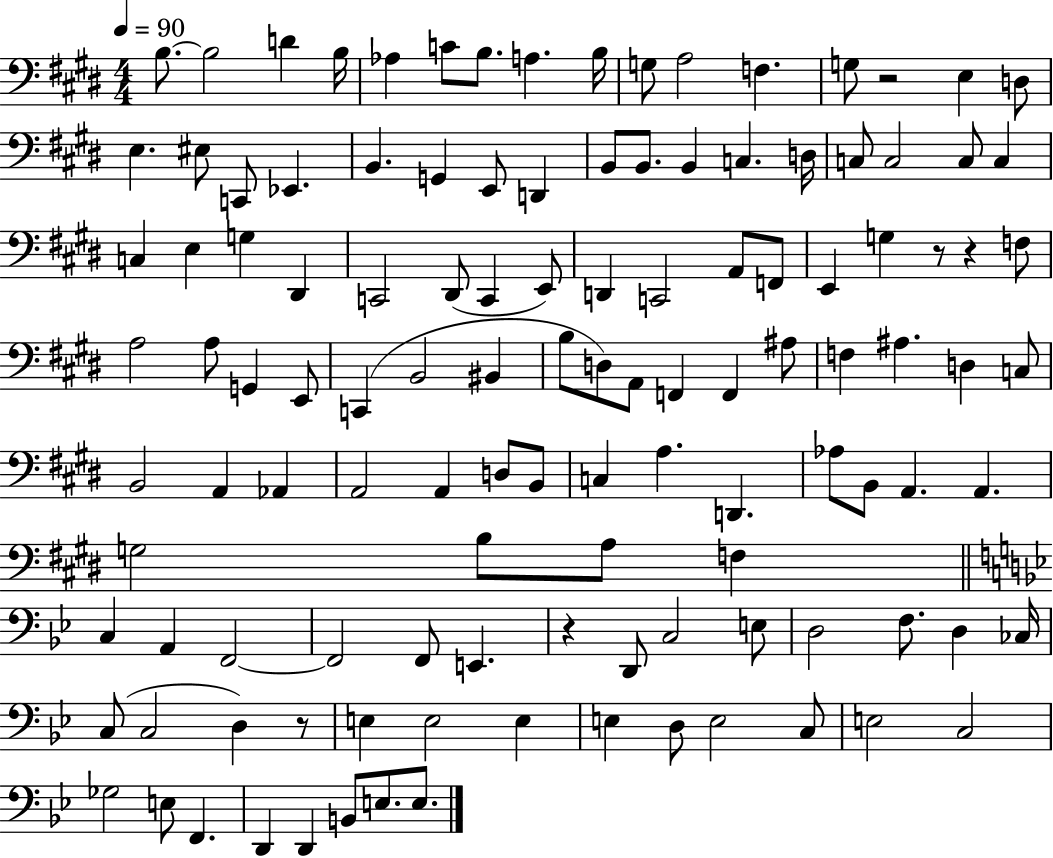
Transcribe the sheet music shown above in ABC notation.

X:1
T:
M:4/4
L:1/8
Q:1/4=90
K:E clef=bass
B,3/2- B,4 =D2 B,/2 | _A,2 =C B,3/2 =A,3 B,/2 | =G, A,4 =F,3 | =G, z4 E,2 =D, |
E,3 ^E, =C,, _E,,3 | B,,3 =G,,2 E,, =D,,2 | B,, B,,3/2 B,,2 =C,3 =D,/2 | =C, =C,4 =C, =C,2 |
=C,2 E,2 =G,2 D,,2 | =C,,4 (D,, =C,,2 E,,) | =D,,2 =C,,4 A,, =F,, | E,,2 =G,2 z z2 =F, |
A,4 A, =G,,2 E,, | (=C,,2 B,,4 ^B,,2 | B, =D,) A,, =F,,2 =F,,2 ^A, | =F,2 ^A,3 =D,2 =C, |
B,,4 A,,2 _A,,2 | A,,4 A,,2 =D, B,, | =C,2 A,3 =D,,3 | _A, B,, =A,,3 =A,,3 |
=G,4 B, A, =F,2 ||
K:Bb clef=bass
C,2 A,,2 F,,4- | F,,4 F,, =E,,3 | z2 D,, C,4 =E, | D,4 F,3/2 D,2 _C,/2 |
(C, C,4 D,2) z | =E,2 =E,4 =E,2 | =E,2 D, =E,4 C, | =E,4 C,4 |
_G,4 =E, F,,3 | D,,2 D,,2 =B,, =E,3/2 =E,3/2 |]